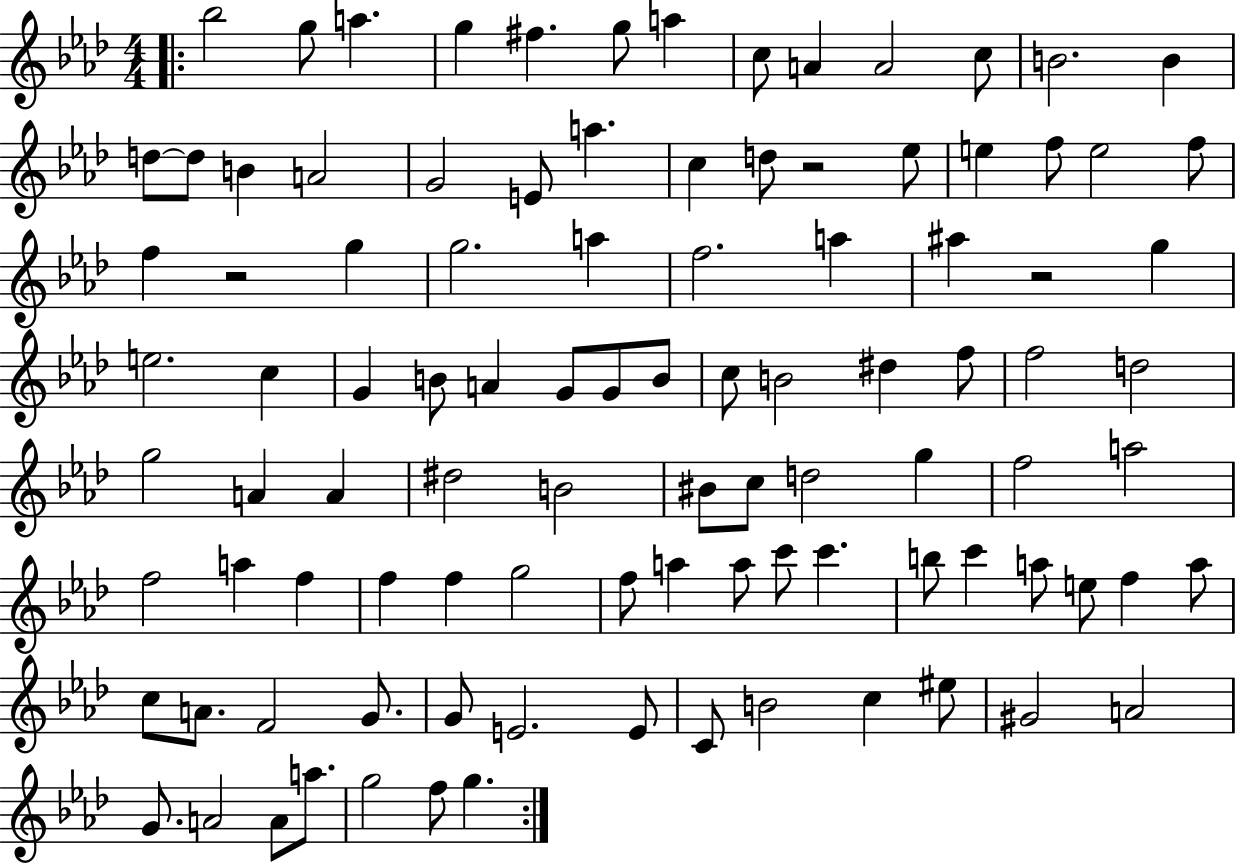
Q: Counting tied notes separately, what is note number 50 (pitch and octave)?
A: G5